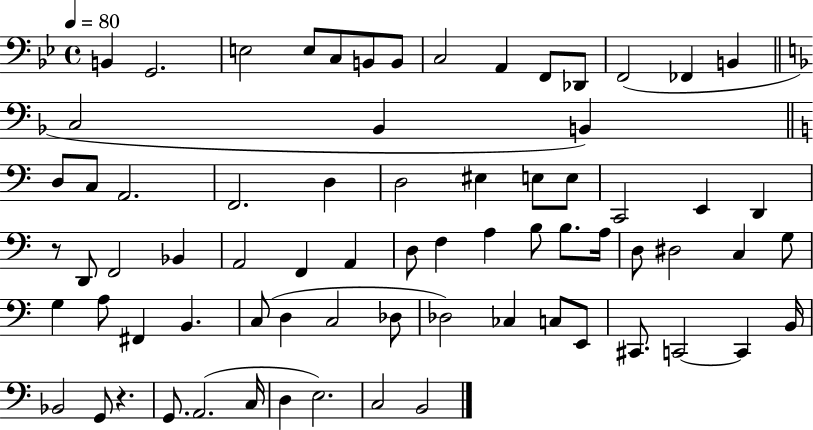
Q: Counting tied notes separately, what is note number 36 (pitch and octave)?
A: D3